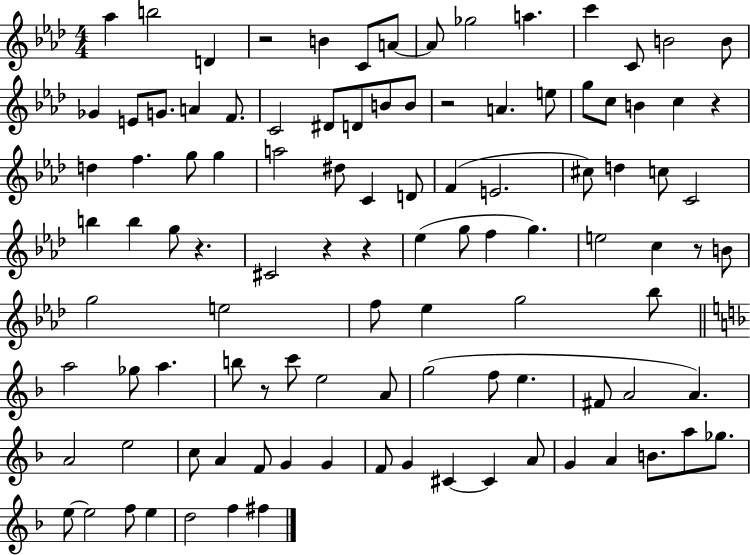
X:1
T:
M:4/4
L:1/8
K:Ab
a2 =b4 =D2 | z4 =B2 C =A- | =A _g4 =a3 | c'2 C =B4 =B |
_G2 =E =G3/2 =A2 F3/2 | C4 ^D =D =B =B | z4 =A3 =e | g c =B2 c2 z2 |
=d2 f3 g g2 | =a4 ^d C2 =D | (F2 =E6 | ^c) =d2 =c =C4 |
=b2 =b2 g z3 | ^C4 z2 z2 | (e2 g f2 g3) | =e4 c2 z =B |
g4 =e4 | f e2 g4 b ||
K:Dm
a4 _g a3 | =b z c' e4 A | (g4 f e3 | ^F A4 A3) |
A4 e4 | c A2 F G2 G2 | F G2 ^C2- ^C2 A | G2 A2 =B3/2 a _g3/2 |
e- e4 f e2 | d4 f2 ^f2 |]